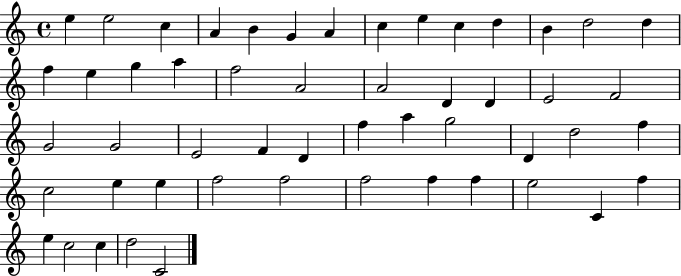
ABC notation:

X:1
T:
M:C
L:1/8
K:C
e2 e4 c2 | A2 B2 G2 A2 | c2 e2 c2 d2 | B2 d4 d2 |
f2 e2 g2 a2 | f4 A4 | A4 D2 D2 | E4 F4 |
G4 G4 | E4 F2 D2 | f2 a2 g4 | D2 d4 f2 |
c4 e2 e2 | f4 f4 | f4 f2 f2 | e4 C2 f2 |
e2 c4 c2 | d4 C4 |]